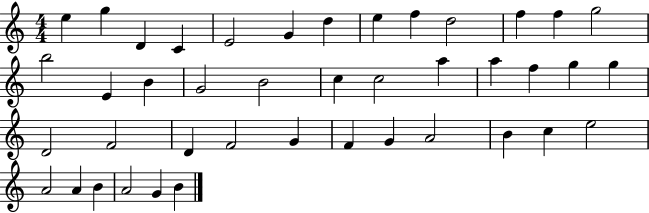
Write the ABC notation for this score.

X:1
T:
M:4/4
L:1/8
K:C
e2 g2 D2 C2 | E4 G2 d2 | e2 f2 d4 | f2 f2 g4 |
b4 E2 B2 | G4 B4 | c2 c4 a2 | a2 f2 g2 g2 |
D4 F4 | D2 F4 G2 | F2 G2 A4 | B2 c2 e4 |
A4 A2 B2 | A4 G2 B2 |]